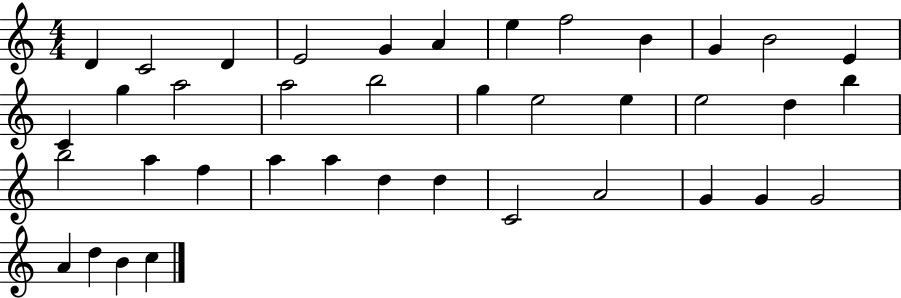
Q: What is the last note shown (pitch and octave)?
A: C5